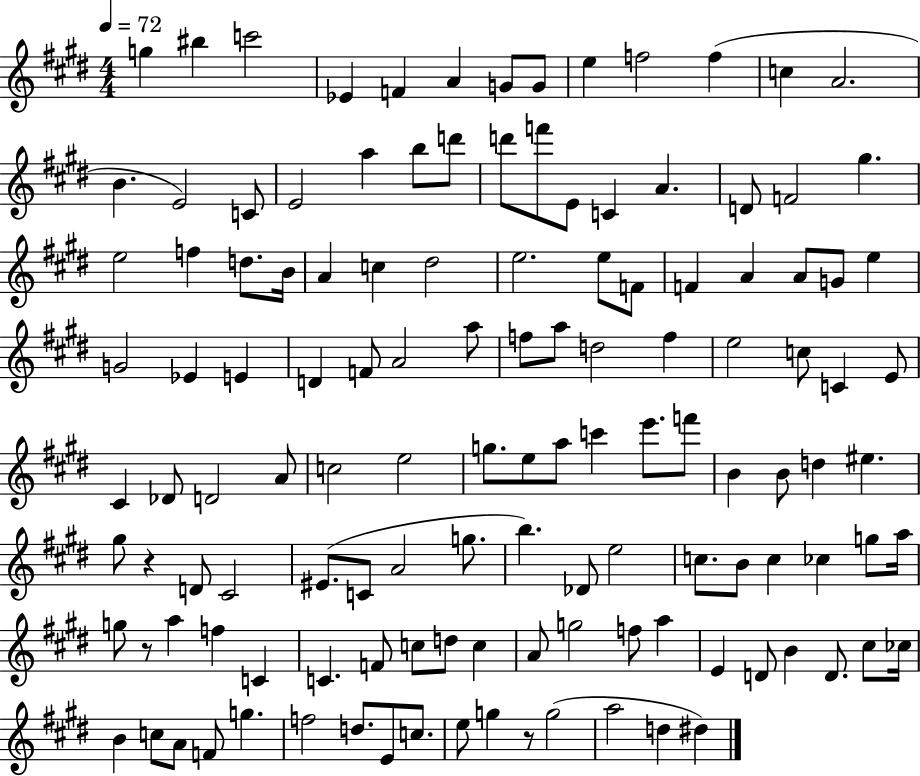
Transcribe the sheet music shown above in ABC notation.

X:1
T:
M:4/4
L:1/8
Q:1/4=72
K:E
=g2 ^b2 =c'4 | _E2 =F2 A2 =G =G | e2 =f4 (=f2 | =c2 A6 |
B3 E4) =C | E4 a2 b =d' | =d' =f' E =C2 A3 | =D =F4 g3 |
e4 =f2 =d3/2 B/2 | A2 =c2 d4 | e6 e =F | =F2 A2 A =G e2 |
=G4 _E2 =E2 | =D2 =F A4 a | =f a =d4 =f2 | e4 =c =C2 E |
C2 _D =D4 A | =c4 e4 | =g3/2 e a =c'2 e'3/2 =f' | B2 B =d2 ^e3 |
g z2 =D C4 | (^E3/2 =C A4 =g3/2 | b3) _D e4 | =c3/2 B =c2 _c2 =g a/2 |
=g z a2 =f2 =C2 | =C3 =F =c =d =c2 | A =g4 =f a2 | E2 =D B2 =D3/2 c _c/2 |
B2 =c A =F =g3 | =f4 =d3/2 E =c3/2 | e =g2 z (=g4 | a4 =d2 ^d2) |]